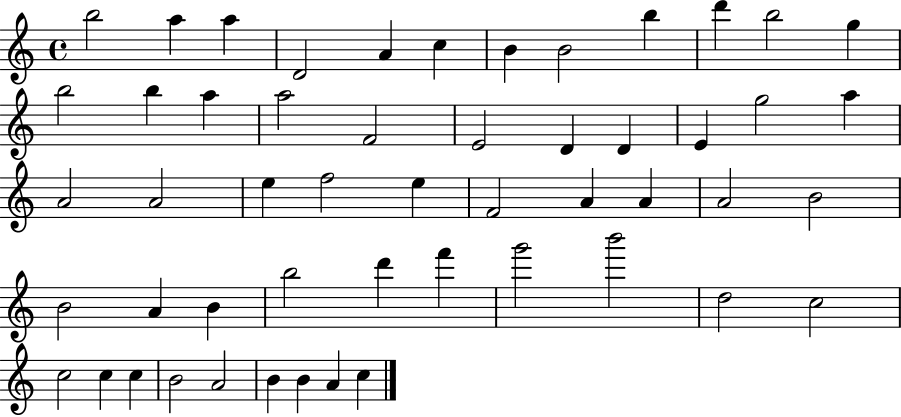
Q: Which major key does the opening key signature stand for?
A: C major